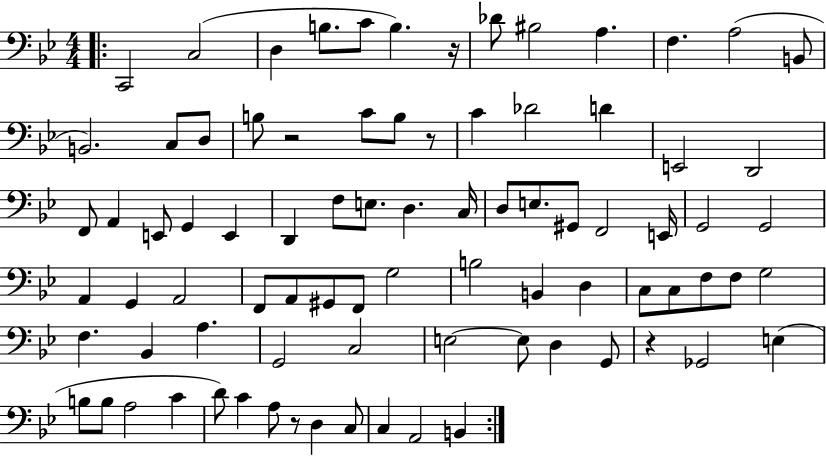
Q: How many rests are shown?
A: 5